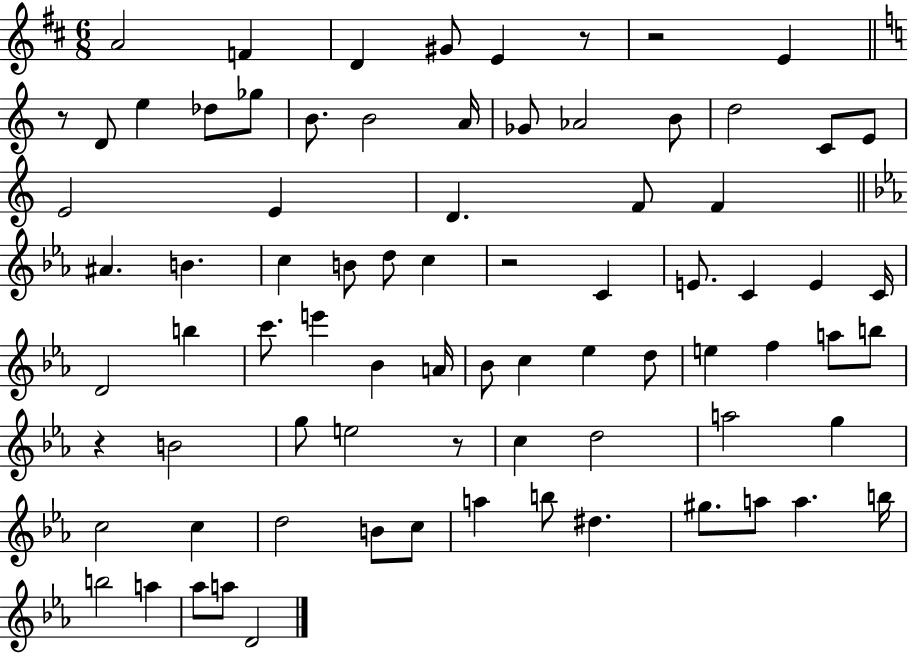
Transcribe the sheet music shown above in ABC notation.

X:1
T:
M:6/8
L:1/8
K:D
A4 =F2 | D2 ^G E2 z | z4 E2 ||
K:Am
z D e2 _d _g | B3/2 B4 A/2 | _G _A4 B | d4 C E |
E4 E2 | D3 F F2 ||
K:Cm
^A3 =B3 | c2 =B d c2 | z4 C2 | =E3/2 C2 =E2 C/2 |
D4 =b2 | c'3/2 =e'2 B2 =A/2 | B c2 e2 d | =e2 f2 =a =b |
z2 =B4 | g =e4 z | c2 d4 | =a4 g2 |
c4 c2 | d4 =B c | =a2 =b ^d3 | ^g3/2 =a =a3 =b/2 |
=b4 =a2 | a =a D4 |]